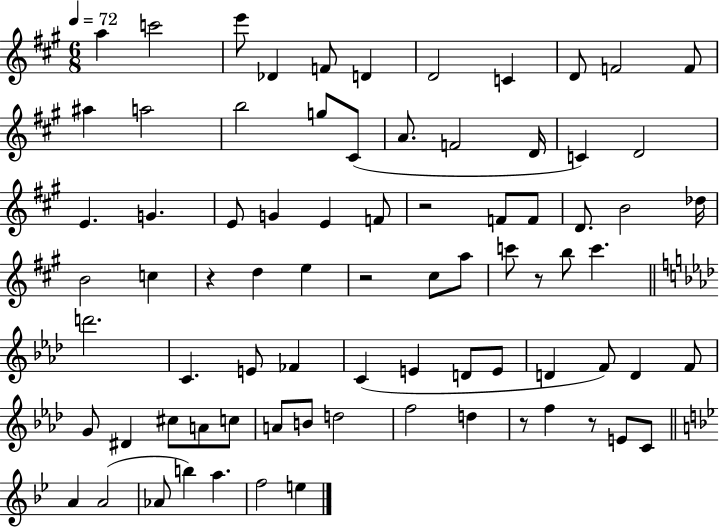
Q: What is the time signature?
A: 6/8